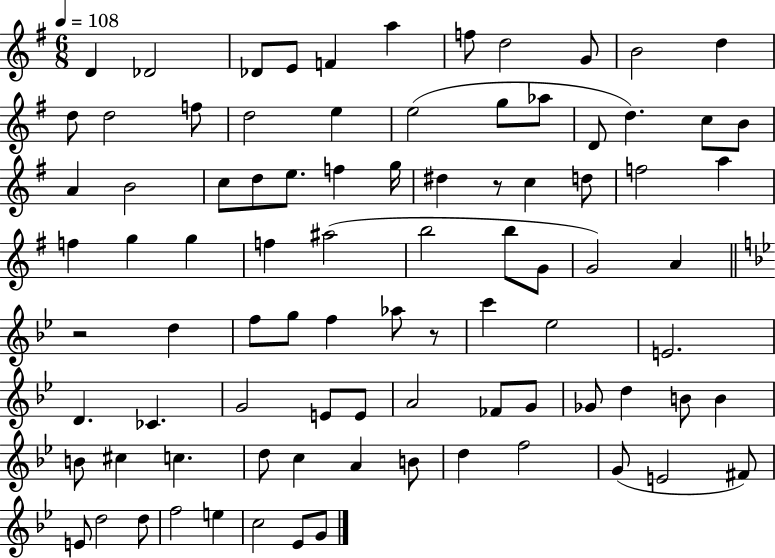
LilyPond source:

{
  \clef treble
  \numericTimeSignature
  \time 6/8
  \key g \major
  \tempo 4 = 108
  d'4 des'2 | des'8 e'8 f'4 a''4 | f''8 d''2 g'8 | b'2 d''4 | \break d''8 d''2 f''8 | d''2 e''4 | e''2( g''8 aes''8 | d'8 d''4.) c''8 b'8 | \break a'4 b'2 | c''8 d''8 e''8. f''4 g''16 | dis''4 r8 c''4 d''8 | f''2 a''4 | \break f''4 g''4 g''4 | f''4 ais''2( | b''2 b''8 g'8 | g'2) a'4 | \break \bar "||" \break \key g \minor r2 d''4 | f''8 g''8 f''4 aes''8 r8 | c'''4 ees''2 | e'2. | \break d'4. ces'4. | g'2 e'8 e'8 | a'2 fes'8 g'8 | ges'8 d''4 b'8 b'4 | \break b'8 cis''4 c''4. | d''8 c''4 a'4 b'8 | d''4 f''2 | g'8( e'2 fis'8) | \break e'8 d''2 d''8 | f''2 e''4 | c''2 ees'8 g'8 | \bar "|."
}